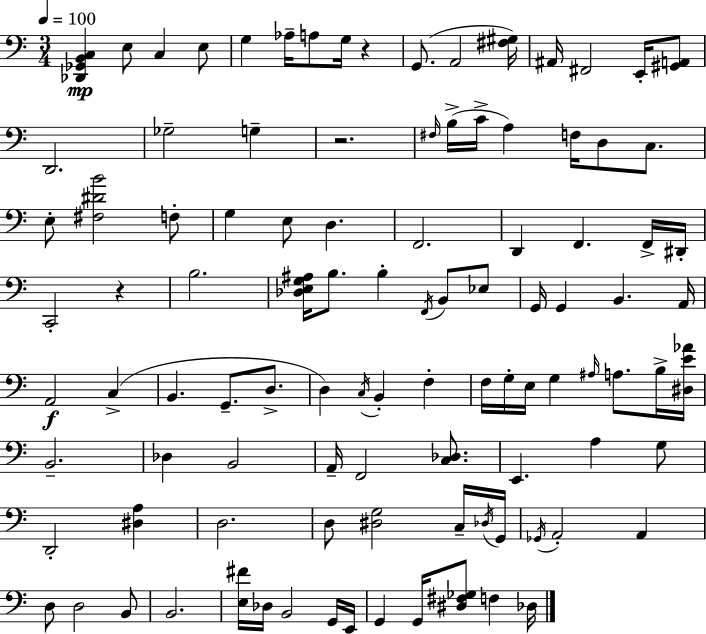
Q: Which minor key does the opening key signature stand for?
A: A minor